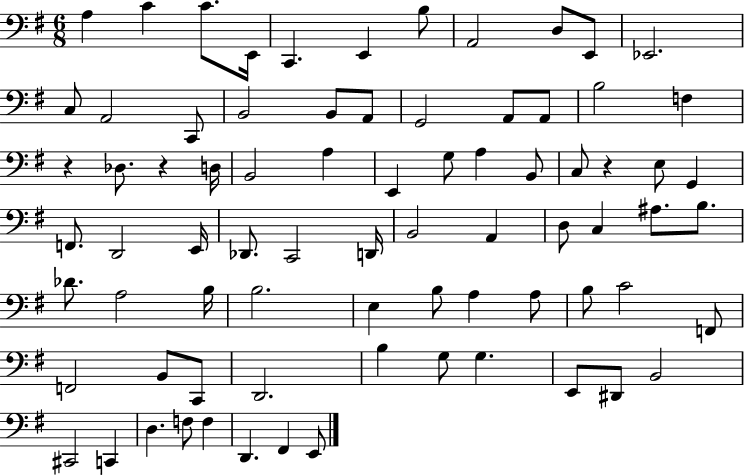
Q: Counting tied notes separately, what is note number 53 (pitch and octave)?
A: A3